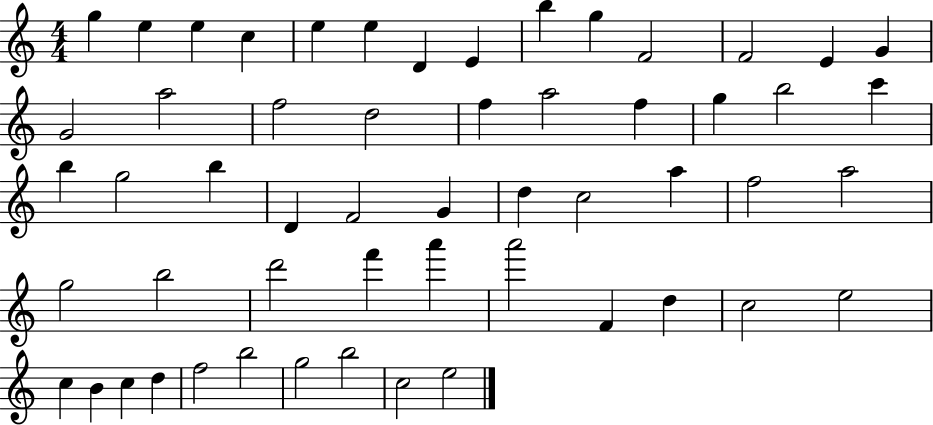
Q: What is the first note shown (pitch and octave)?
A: G5